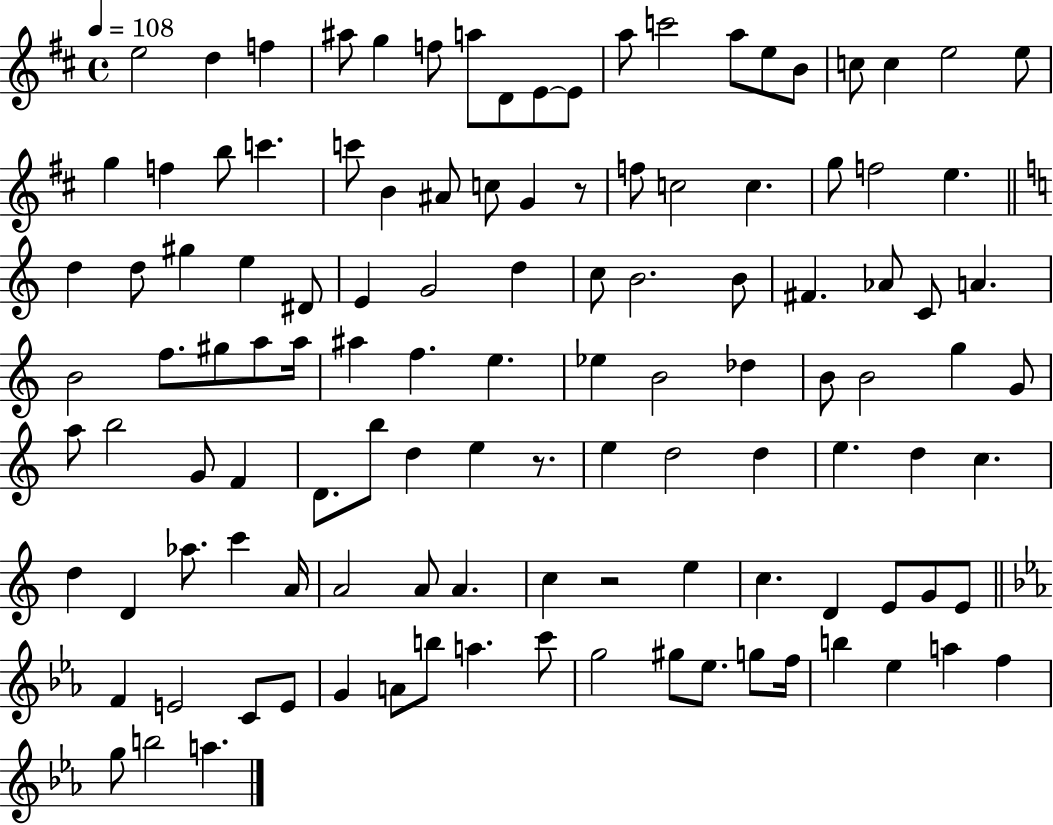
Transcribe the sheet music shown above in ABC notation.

X:1
T:
M:C
L:1/8
Q:1/4=108
K:D
e4 d2 =f2 | ^a g2 =f =a D E- E | a =c'4 a e B | =c =c2 e4 e |
g2 =f2 b =c'3 | =c' B2 ^A =c G2 z | =f =c4 =c3 | g =f4 e3 ||
K:Am
d2 d ^g2 e2 ^D | E2 G4 d2 | c B6 B | ^F3 _A C =A3 |
B4 f3/2 ^g a a/2 | ^a2 f3 e3 | _e2 B4 _d2 | B B4 g2 G |
a b4 G F2 | D3/2 b d2 e2 z3/2 | e2 d4 d2 | e3 d2 c3 |
d2 D2 _a3/2 c'2 =A/2 | A4 A A3 | c2 z4 e2 | c3 D2 E G E ||
K:Eb
F2 =E4 C =E | G2 =A =b =a3 c' | g4 ^g e3/2 =g f/2 | =b2 e2 =a2 f2 |
g =b4 =a3 |]